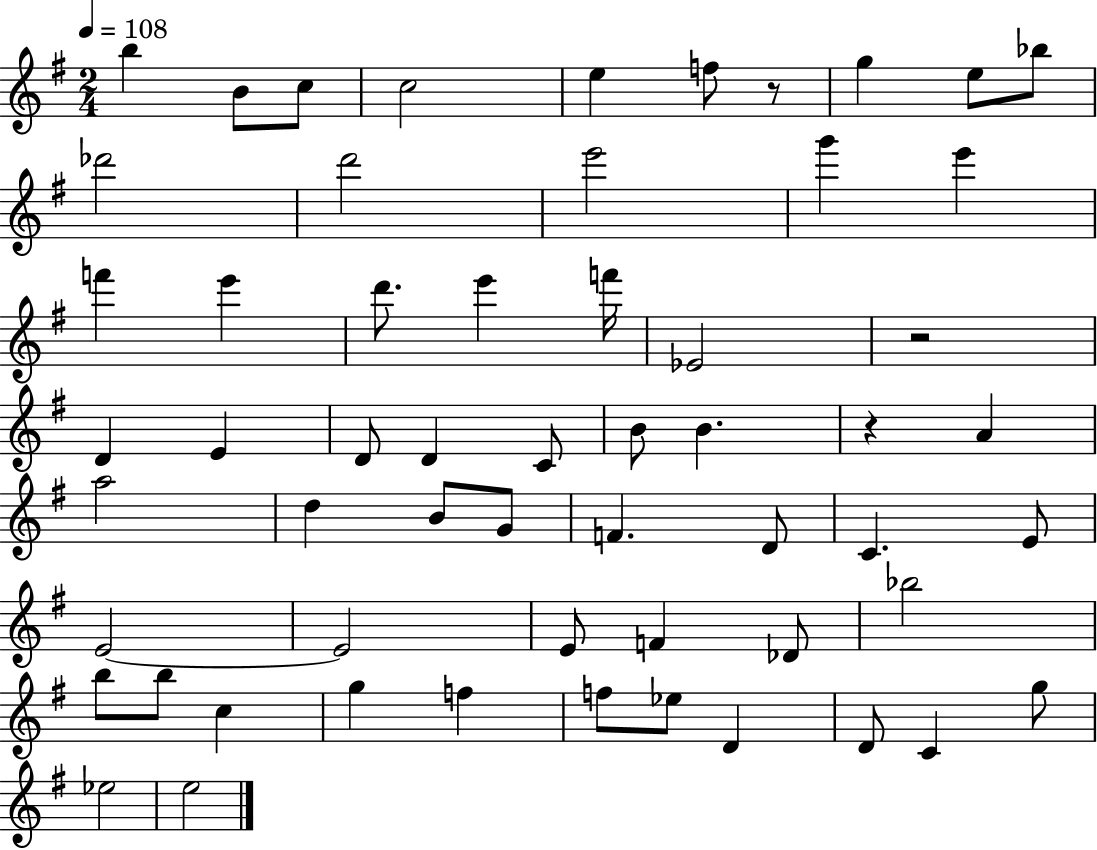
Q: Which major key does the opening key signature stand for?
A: G major